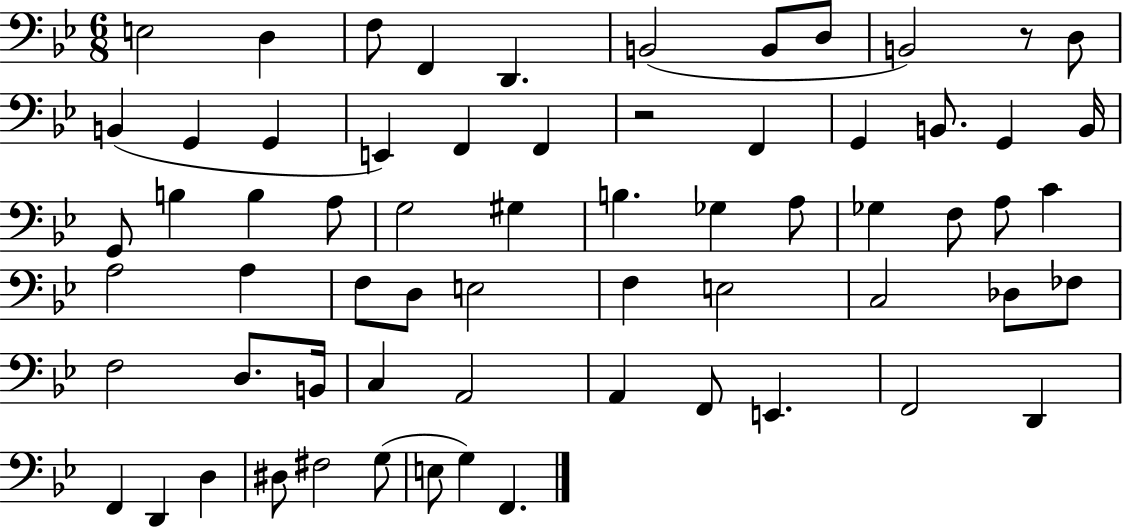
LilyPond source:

{
  \clef bass
  \numericTimeSignature
  \time 6/8
  \key bes \major
  e2 d4 | f8 f,4 d,4. | b,2( b,8 d8 | b,2) r8 d8 | \break b,4( g,4 g,4 | e,4) f,4 f,4 | r2 f,4 | g,4 b,8. g,4 b,16 | \break g,8 b4 b4 a8 | g2 gis4 | b4. ges4 a8 | ges4 f8 a8 c'4 | \break a2 a4 | f8 d8 e2 | f4 e2 | c2 des8 fes8 | \break f2 d8. b,16 | c4 a,2 | a,4 f,8 e,4. | f,2 d,4 | \break f,4 d,4 d4 | dis8 fis2 g8( | e8 g4) f,4. | \bar "|."
}